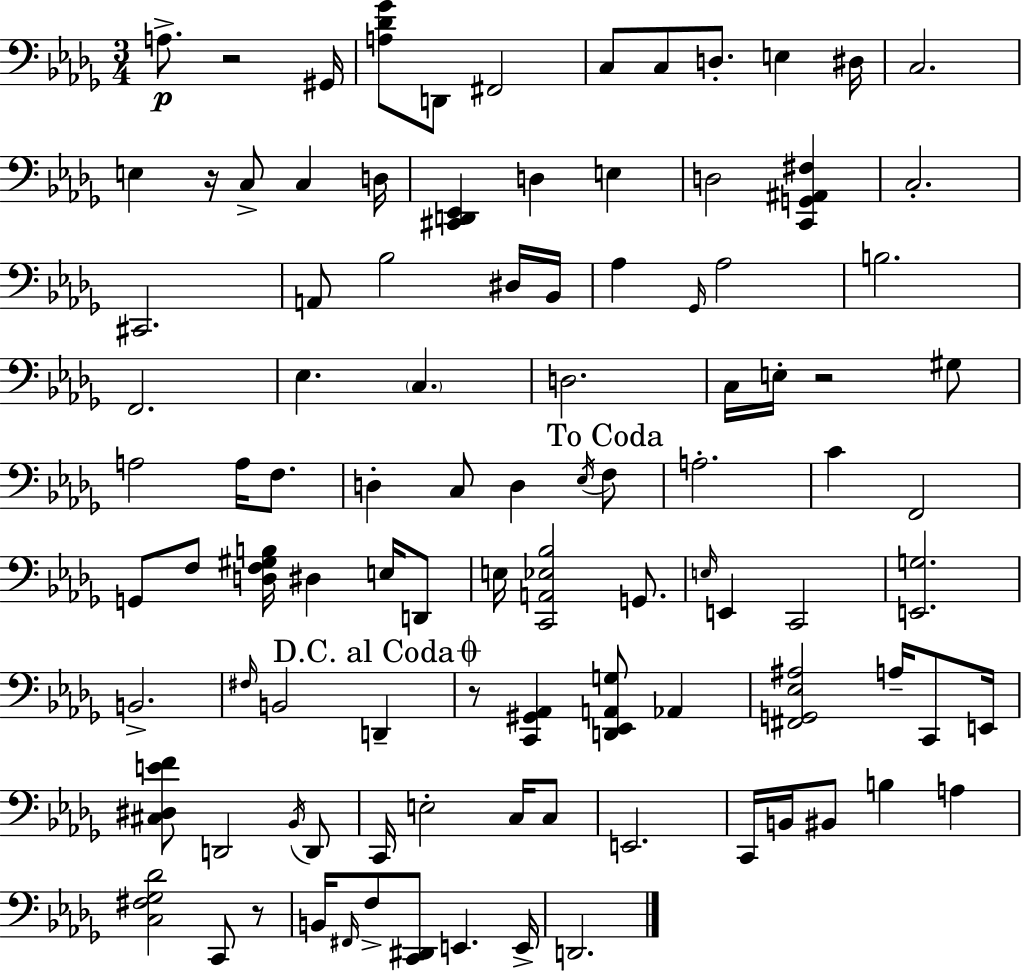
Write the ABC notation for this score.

X:1
T:
M:3/4
L:1/8
K:Bbm clef=bass
!p!!accent!=A,3/2 z4 ^G,,/2 | [=A,DG] =D,, ^F,,4 | C, C, .=D,3/2 =E,2 ^D,/2 | C,6 |
=E,2 z/2 !accent!C, C,2 =D,/2 | [^C,,=D,,E,,]2 =D,2 =E,2 | =D,4 [C,,=G,,^A,,^F,]2 | .C,6 |
^C,,6 | =A,, B,4 ^D,/2 B,,/2 | A,2 {G,,/2} A,4 | =B,6 |
F,,6 | E,3 C,3 | =D,6 | C,/2 .=E,/2 z4 ^G, |
=A,4 =A,/2 F,3/2 | .=D,2 C, =D,2 {/E,/2} F, "^To Coda"| .=A,6 | C2 F,,4 |
=G,, F, [=D,F,^G,=B,]/2 ^D,2 =E,/2 =D,, | =E,/2 [C,,=A,,_E,B,]4 =G,,3/2 | {=E,/2} =E,,2 C,,4 | [=E,,=G,]6 |
!accent!=B,,6 | {^F,/2} =B,,4 !tenuto!=D,,2 "^D.C. al Coda"| !coda!z [C,,^G,,A,,]2 [=D,,E,,=A,,=G,] _A,,2 | [^F,,=G,,E,^A,]4 !tenuto!=A,/2 C,, =E,,/2 |
[^C,^D,=EF] =D,,4 {/B,,/2} =D,, | C,,/2 .=E,4 C,/2 C, | =E,,6 | C,,/2 =B,,/2 ^B,, =B,2 =A,2 |
[C,^F,G,D]4 C,, z | =B,,/2 {^F,,/2} !accent!=F, [C,,^D,,] =E,,3 !accent!=E,,/2 | =D,,6 |]